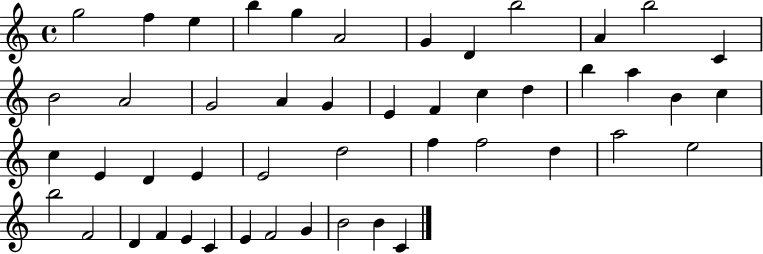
X:1
T:
M:C
L:1/8
K:C
g4 f2 e2 | b2 g2 A4 | G2 D2 b4 | A2 b4 C2 |
B4 A4 | G4 A2 G2 | E2 F2 c2 d2 | b2 a2 B2 c2 |
c2 E2 D2 E2 | E4 d4 | f2 f4 d2 | a4 e4 |
b4 F4 | D2 F2 E2 C2 | E2 F4 G2 | B4 B2 C2 |]